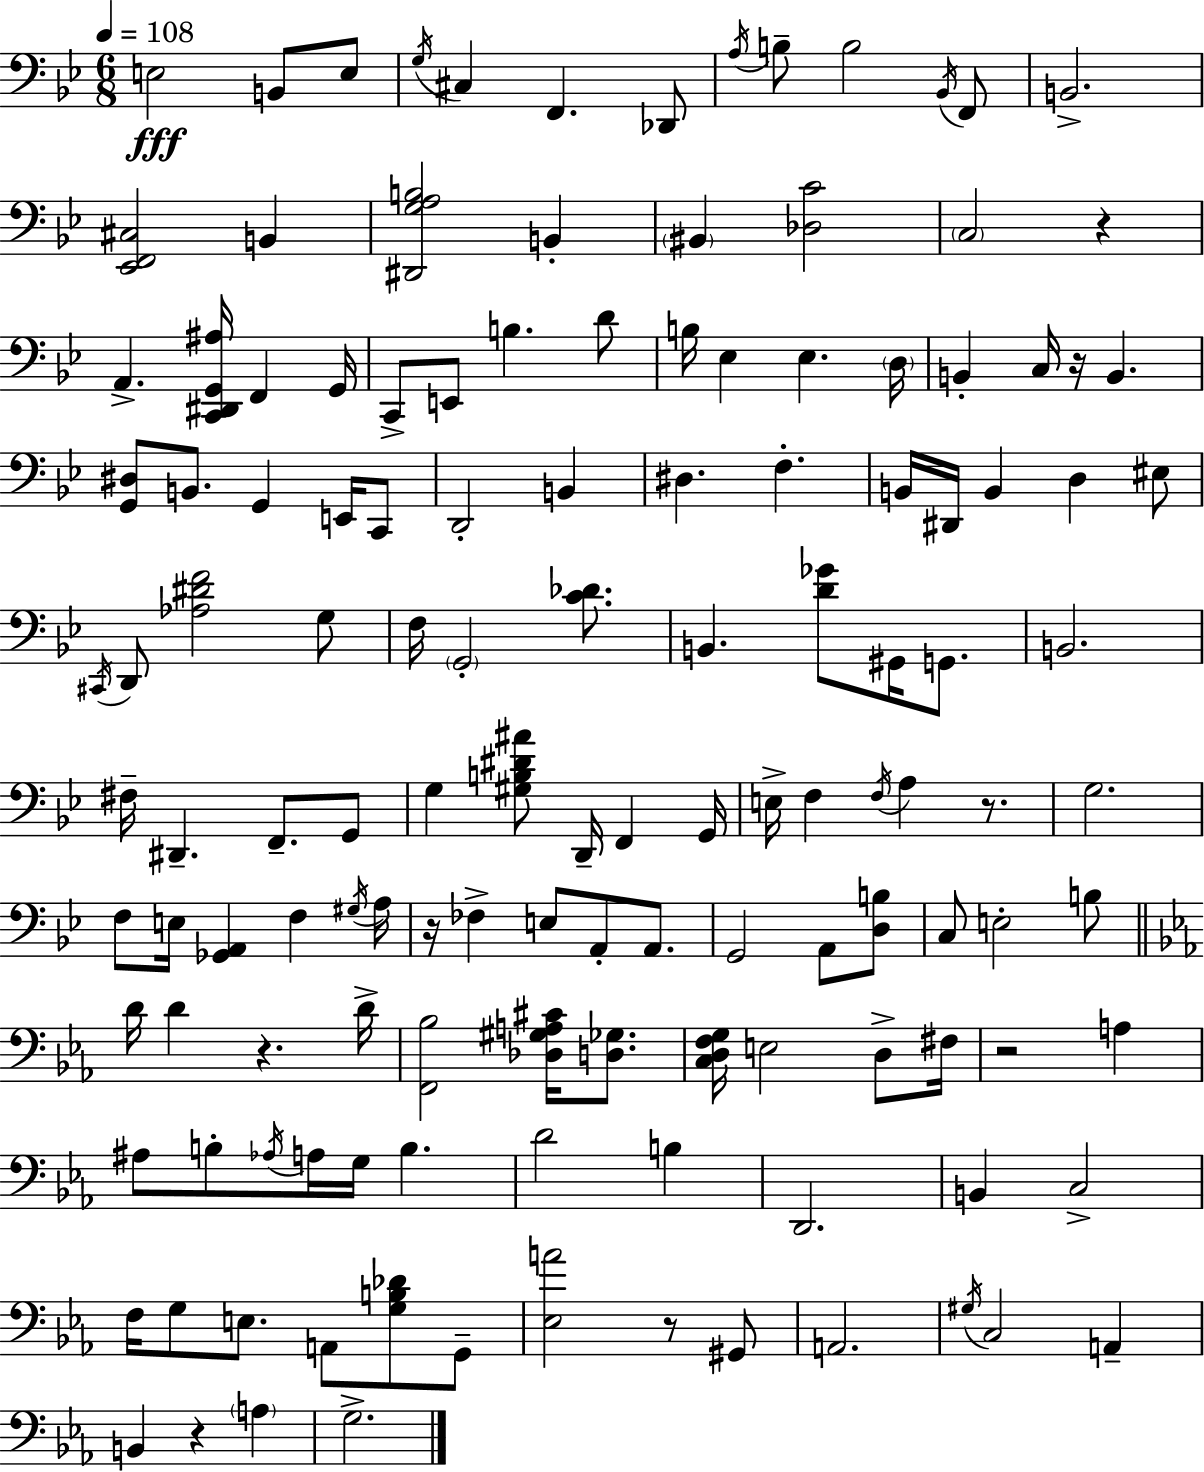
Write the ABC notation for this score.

X:1
T:
M:6/8
L:1/8
Q:1/4=108
K:Bb clef=bass
!fff!=E,4 =B,, =E, | {/G,/2} ^C,2 F,,3 _D,, | {/A,/2} !tenuto!=B, =B,4 {/_B,,/2} F,, | !accent!=B,,6 |
[E,,F,,^C,]4 =B,,2 | [^D,,G,A,=B,]4 .=B,,2 | ^B,,2 [_D,C]4 | C,4 z2 |
!accent!A,,3 [C,,^D,,G,,^A,]/2 F,,2 G,,/2 | !accent!C,, =E,, =B,3 D | =B,/2 E,2 E,3 D,/2 | .=B,,2 C,/2 z/2 =B,,3 |
[G,,^D,] =B,,3/2 G,,2 =E,,/2 C,, | .D,,4 =B,,2 | ^D,3 .F,3 | =B,,/2 ^D,,/2 =B,,2 =D,2 ^E, |
{/^C,,/2} D,, [_A,^DF]4 G, | F,/2 .G,,4 [C_D]3/2 | =B,,3 [D_G] ^G,,/2 =G,,3/2 | =B,,6 |
!tenuto!^F,/2 !tenuto!^D,,3 !tenuto!=F,,3/2 G,, | G,2 [^G,=B,^D^A] !tenuto!=D,,/2 F,,2 =G,,/2 | !accent!=E,/2 F,2 {/F,/2} A,2 z3/2 | G,6 |
F, =E,/2 [_G,,A,,]2 F,2 {/^G,/2} A,/2 | z/2 !accent!_F,2 =E, .A,, A,,3/2 | G,,4 A,, [D,=B,] | C, .=E,4 =B, ||
K:Cm clef=bass
D/2 D2 z3 !accent!D/2 | [F,,B,]4 [_D,^G,=A,^C]/2 [=D,_G,]3/2 | [C,D,F,G,]/2 =E,4 !accent!D, ^F,/2 | z4 =A,2 |
^A, .=B, {/_A,/2} =A,/2 G,/2 =B,3 | D4 =B,2 | D,,6 | =B,,2 !accent!C,4 |
F,/2 G, =E,3/2 =A,, [G,=B,_D] !tenuto!G,, | [E,=A]4 z ^G,, | =A,,6 | {/^G,/2} C,4 !tenuto!=A,,2 |
=B,,2 z2 =A,2 | !accent!G,6 |]